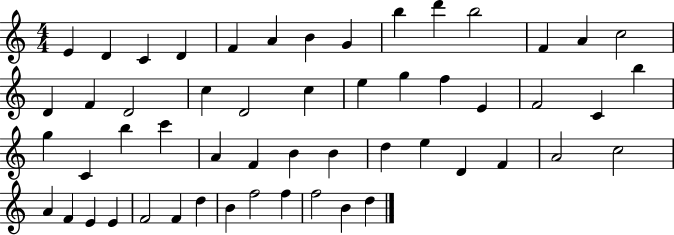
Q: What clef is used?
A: treble